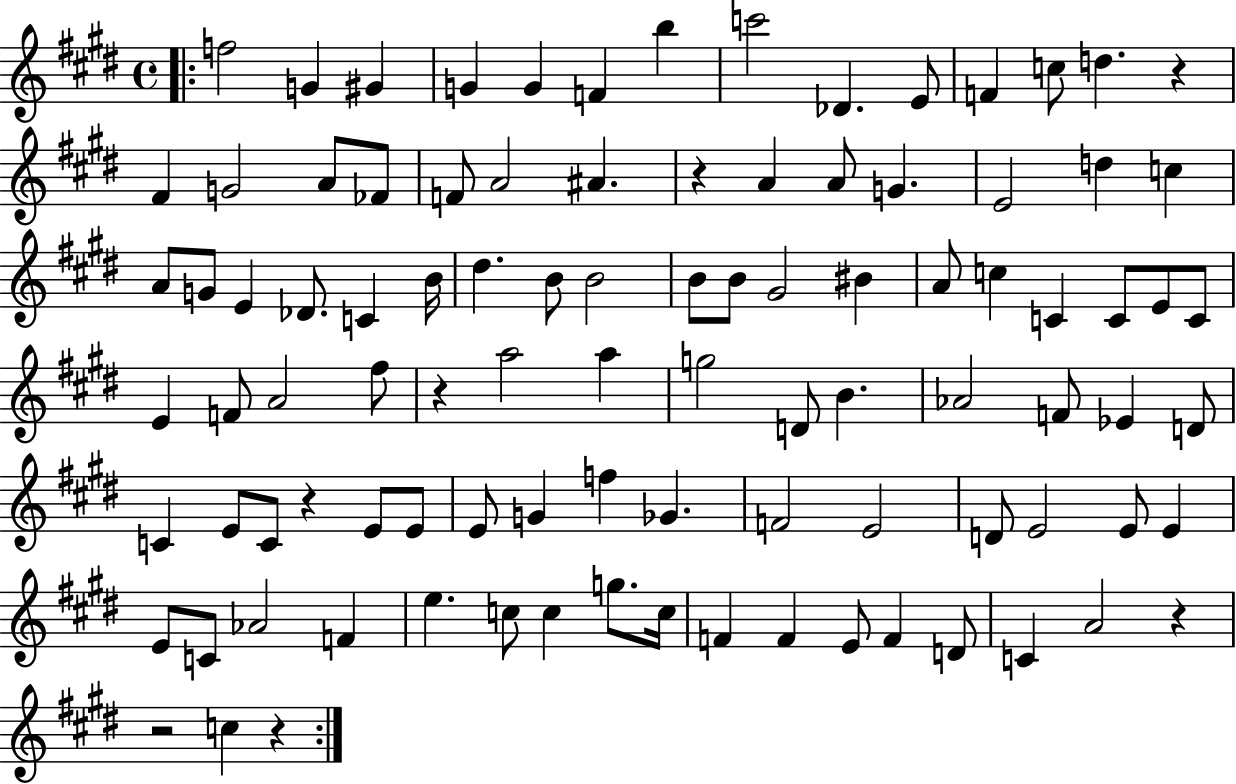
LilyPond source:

{
  \clef treble
  \time 4/4
  \defaultTimeSignature
  \key e \major
  \repeat volta 2 { \bar ".|:" f''2 g'4 gis'4 | g'4 g'4 f'4 b''4 | c'''2 des'4. e'8 | f'4 c''8 d''4. r4 | \break fis'4 g'2 a'8 fes'8 | f'8 a'2 ais'4. | r4 a'4 a'8 g'4. | e'2 d''4 c''4 | \break a'8 g'8 e'4 des'8. c'4 b'16 | dis''4. b'8 b'2 | b'8 b'8 gis'2 bis'4 | a'8 c''4 c'4 c'8 e'8 c'8 | \break e'4 f'8 a'2 fis''8 | r4 a''2 a''4 | g''2 d'8 b'4. | aes'2 f'8 ees'4 d'8 | \break c'4 e'8 c'8 r4 e'8 e'8 | e'8 g'4 f''4 ges'4. | f'2 e'2 | d'8 e'2 e'8 e'4 | \break e'8 c'8 aes'2 f'4 | e''4. c''8 c''4 g''8. c''16 | f'4 f'4 e'8 f'4 d'8 | c'4 a'2 r4 | \break r2 c''4 r4 | }
}